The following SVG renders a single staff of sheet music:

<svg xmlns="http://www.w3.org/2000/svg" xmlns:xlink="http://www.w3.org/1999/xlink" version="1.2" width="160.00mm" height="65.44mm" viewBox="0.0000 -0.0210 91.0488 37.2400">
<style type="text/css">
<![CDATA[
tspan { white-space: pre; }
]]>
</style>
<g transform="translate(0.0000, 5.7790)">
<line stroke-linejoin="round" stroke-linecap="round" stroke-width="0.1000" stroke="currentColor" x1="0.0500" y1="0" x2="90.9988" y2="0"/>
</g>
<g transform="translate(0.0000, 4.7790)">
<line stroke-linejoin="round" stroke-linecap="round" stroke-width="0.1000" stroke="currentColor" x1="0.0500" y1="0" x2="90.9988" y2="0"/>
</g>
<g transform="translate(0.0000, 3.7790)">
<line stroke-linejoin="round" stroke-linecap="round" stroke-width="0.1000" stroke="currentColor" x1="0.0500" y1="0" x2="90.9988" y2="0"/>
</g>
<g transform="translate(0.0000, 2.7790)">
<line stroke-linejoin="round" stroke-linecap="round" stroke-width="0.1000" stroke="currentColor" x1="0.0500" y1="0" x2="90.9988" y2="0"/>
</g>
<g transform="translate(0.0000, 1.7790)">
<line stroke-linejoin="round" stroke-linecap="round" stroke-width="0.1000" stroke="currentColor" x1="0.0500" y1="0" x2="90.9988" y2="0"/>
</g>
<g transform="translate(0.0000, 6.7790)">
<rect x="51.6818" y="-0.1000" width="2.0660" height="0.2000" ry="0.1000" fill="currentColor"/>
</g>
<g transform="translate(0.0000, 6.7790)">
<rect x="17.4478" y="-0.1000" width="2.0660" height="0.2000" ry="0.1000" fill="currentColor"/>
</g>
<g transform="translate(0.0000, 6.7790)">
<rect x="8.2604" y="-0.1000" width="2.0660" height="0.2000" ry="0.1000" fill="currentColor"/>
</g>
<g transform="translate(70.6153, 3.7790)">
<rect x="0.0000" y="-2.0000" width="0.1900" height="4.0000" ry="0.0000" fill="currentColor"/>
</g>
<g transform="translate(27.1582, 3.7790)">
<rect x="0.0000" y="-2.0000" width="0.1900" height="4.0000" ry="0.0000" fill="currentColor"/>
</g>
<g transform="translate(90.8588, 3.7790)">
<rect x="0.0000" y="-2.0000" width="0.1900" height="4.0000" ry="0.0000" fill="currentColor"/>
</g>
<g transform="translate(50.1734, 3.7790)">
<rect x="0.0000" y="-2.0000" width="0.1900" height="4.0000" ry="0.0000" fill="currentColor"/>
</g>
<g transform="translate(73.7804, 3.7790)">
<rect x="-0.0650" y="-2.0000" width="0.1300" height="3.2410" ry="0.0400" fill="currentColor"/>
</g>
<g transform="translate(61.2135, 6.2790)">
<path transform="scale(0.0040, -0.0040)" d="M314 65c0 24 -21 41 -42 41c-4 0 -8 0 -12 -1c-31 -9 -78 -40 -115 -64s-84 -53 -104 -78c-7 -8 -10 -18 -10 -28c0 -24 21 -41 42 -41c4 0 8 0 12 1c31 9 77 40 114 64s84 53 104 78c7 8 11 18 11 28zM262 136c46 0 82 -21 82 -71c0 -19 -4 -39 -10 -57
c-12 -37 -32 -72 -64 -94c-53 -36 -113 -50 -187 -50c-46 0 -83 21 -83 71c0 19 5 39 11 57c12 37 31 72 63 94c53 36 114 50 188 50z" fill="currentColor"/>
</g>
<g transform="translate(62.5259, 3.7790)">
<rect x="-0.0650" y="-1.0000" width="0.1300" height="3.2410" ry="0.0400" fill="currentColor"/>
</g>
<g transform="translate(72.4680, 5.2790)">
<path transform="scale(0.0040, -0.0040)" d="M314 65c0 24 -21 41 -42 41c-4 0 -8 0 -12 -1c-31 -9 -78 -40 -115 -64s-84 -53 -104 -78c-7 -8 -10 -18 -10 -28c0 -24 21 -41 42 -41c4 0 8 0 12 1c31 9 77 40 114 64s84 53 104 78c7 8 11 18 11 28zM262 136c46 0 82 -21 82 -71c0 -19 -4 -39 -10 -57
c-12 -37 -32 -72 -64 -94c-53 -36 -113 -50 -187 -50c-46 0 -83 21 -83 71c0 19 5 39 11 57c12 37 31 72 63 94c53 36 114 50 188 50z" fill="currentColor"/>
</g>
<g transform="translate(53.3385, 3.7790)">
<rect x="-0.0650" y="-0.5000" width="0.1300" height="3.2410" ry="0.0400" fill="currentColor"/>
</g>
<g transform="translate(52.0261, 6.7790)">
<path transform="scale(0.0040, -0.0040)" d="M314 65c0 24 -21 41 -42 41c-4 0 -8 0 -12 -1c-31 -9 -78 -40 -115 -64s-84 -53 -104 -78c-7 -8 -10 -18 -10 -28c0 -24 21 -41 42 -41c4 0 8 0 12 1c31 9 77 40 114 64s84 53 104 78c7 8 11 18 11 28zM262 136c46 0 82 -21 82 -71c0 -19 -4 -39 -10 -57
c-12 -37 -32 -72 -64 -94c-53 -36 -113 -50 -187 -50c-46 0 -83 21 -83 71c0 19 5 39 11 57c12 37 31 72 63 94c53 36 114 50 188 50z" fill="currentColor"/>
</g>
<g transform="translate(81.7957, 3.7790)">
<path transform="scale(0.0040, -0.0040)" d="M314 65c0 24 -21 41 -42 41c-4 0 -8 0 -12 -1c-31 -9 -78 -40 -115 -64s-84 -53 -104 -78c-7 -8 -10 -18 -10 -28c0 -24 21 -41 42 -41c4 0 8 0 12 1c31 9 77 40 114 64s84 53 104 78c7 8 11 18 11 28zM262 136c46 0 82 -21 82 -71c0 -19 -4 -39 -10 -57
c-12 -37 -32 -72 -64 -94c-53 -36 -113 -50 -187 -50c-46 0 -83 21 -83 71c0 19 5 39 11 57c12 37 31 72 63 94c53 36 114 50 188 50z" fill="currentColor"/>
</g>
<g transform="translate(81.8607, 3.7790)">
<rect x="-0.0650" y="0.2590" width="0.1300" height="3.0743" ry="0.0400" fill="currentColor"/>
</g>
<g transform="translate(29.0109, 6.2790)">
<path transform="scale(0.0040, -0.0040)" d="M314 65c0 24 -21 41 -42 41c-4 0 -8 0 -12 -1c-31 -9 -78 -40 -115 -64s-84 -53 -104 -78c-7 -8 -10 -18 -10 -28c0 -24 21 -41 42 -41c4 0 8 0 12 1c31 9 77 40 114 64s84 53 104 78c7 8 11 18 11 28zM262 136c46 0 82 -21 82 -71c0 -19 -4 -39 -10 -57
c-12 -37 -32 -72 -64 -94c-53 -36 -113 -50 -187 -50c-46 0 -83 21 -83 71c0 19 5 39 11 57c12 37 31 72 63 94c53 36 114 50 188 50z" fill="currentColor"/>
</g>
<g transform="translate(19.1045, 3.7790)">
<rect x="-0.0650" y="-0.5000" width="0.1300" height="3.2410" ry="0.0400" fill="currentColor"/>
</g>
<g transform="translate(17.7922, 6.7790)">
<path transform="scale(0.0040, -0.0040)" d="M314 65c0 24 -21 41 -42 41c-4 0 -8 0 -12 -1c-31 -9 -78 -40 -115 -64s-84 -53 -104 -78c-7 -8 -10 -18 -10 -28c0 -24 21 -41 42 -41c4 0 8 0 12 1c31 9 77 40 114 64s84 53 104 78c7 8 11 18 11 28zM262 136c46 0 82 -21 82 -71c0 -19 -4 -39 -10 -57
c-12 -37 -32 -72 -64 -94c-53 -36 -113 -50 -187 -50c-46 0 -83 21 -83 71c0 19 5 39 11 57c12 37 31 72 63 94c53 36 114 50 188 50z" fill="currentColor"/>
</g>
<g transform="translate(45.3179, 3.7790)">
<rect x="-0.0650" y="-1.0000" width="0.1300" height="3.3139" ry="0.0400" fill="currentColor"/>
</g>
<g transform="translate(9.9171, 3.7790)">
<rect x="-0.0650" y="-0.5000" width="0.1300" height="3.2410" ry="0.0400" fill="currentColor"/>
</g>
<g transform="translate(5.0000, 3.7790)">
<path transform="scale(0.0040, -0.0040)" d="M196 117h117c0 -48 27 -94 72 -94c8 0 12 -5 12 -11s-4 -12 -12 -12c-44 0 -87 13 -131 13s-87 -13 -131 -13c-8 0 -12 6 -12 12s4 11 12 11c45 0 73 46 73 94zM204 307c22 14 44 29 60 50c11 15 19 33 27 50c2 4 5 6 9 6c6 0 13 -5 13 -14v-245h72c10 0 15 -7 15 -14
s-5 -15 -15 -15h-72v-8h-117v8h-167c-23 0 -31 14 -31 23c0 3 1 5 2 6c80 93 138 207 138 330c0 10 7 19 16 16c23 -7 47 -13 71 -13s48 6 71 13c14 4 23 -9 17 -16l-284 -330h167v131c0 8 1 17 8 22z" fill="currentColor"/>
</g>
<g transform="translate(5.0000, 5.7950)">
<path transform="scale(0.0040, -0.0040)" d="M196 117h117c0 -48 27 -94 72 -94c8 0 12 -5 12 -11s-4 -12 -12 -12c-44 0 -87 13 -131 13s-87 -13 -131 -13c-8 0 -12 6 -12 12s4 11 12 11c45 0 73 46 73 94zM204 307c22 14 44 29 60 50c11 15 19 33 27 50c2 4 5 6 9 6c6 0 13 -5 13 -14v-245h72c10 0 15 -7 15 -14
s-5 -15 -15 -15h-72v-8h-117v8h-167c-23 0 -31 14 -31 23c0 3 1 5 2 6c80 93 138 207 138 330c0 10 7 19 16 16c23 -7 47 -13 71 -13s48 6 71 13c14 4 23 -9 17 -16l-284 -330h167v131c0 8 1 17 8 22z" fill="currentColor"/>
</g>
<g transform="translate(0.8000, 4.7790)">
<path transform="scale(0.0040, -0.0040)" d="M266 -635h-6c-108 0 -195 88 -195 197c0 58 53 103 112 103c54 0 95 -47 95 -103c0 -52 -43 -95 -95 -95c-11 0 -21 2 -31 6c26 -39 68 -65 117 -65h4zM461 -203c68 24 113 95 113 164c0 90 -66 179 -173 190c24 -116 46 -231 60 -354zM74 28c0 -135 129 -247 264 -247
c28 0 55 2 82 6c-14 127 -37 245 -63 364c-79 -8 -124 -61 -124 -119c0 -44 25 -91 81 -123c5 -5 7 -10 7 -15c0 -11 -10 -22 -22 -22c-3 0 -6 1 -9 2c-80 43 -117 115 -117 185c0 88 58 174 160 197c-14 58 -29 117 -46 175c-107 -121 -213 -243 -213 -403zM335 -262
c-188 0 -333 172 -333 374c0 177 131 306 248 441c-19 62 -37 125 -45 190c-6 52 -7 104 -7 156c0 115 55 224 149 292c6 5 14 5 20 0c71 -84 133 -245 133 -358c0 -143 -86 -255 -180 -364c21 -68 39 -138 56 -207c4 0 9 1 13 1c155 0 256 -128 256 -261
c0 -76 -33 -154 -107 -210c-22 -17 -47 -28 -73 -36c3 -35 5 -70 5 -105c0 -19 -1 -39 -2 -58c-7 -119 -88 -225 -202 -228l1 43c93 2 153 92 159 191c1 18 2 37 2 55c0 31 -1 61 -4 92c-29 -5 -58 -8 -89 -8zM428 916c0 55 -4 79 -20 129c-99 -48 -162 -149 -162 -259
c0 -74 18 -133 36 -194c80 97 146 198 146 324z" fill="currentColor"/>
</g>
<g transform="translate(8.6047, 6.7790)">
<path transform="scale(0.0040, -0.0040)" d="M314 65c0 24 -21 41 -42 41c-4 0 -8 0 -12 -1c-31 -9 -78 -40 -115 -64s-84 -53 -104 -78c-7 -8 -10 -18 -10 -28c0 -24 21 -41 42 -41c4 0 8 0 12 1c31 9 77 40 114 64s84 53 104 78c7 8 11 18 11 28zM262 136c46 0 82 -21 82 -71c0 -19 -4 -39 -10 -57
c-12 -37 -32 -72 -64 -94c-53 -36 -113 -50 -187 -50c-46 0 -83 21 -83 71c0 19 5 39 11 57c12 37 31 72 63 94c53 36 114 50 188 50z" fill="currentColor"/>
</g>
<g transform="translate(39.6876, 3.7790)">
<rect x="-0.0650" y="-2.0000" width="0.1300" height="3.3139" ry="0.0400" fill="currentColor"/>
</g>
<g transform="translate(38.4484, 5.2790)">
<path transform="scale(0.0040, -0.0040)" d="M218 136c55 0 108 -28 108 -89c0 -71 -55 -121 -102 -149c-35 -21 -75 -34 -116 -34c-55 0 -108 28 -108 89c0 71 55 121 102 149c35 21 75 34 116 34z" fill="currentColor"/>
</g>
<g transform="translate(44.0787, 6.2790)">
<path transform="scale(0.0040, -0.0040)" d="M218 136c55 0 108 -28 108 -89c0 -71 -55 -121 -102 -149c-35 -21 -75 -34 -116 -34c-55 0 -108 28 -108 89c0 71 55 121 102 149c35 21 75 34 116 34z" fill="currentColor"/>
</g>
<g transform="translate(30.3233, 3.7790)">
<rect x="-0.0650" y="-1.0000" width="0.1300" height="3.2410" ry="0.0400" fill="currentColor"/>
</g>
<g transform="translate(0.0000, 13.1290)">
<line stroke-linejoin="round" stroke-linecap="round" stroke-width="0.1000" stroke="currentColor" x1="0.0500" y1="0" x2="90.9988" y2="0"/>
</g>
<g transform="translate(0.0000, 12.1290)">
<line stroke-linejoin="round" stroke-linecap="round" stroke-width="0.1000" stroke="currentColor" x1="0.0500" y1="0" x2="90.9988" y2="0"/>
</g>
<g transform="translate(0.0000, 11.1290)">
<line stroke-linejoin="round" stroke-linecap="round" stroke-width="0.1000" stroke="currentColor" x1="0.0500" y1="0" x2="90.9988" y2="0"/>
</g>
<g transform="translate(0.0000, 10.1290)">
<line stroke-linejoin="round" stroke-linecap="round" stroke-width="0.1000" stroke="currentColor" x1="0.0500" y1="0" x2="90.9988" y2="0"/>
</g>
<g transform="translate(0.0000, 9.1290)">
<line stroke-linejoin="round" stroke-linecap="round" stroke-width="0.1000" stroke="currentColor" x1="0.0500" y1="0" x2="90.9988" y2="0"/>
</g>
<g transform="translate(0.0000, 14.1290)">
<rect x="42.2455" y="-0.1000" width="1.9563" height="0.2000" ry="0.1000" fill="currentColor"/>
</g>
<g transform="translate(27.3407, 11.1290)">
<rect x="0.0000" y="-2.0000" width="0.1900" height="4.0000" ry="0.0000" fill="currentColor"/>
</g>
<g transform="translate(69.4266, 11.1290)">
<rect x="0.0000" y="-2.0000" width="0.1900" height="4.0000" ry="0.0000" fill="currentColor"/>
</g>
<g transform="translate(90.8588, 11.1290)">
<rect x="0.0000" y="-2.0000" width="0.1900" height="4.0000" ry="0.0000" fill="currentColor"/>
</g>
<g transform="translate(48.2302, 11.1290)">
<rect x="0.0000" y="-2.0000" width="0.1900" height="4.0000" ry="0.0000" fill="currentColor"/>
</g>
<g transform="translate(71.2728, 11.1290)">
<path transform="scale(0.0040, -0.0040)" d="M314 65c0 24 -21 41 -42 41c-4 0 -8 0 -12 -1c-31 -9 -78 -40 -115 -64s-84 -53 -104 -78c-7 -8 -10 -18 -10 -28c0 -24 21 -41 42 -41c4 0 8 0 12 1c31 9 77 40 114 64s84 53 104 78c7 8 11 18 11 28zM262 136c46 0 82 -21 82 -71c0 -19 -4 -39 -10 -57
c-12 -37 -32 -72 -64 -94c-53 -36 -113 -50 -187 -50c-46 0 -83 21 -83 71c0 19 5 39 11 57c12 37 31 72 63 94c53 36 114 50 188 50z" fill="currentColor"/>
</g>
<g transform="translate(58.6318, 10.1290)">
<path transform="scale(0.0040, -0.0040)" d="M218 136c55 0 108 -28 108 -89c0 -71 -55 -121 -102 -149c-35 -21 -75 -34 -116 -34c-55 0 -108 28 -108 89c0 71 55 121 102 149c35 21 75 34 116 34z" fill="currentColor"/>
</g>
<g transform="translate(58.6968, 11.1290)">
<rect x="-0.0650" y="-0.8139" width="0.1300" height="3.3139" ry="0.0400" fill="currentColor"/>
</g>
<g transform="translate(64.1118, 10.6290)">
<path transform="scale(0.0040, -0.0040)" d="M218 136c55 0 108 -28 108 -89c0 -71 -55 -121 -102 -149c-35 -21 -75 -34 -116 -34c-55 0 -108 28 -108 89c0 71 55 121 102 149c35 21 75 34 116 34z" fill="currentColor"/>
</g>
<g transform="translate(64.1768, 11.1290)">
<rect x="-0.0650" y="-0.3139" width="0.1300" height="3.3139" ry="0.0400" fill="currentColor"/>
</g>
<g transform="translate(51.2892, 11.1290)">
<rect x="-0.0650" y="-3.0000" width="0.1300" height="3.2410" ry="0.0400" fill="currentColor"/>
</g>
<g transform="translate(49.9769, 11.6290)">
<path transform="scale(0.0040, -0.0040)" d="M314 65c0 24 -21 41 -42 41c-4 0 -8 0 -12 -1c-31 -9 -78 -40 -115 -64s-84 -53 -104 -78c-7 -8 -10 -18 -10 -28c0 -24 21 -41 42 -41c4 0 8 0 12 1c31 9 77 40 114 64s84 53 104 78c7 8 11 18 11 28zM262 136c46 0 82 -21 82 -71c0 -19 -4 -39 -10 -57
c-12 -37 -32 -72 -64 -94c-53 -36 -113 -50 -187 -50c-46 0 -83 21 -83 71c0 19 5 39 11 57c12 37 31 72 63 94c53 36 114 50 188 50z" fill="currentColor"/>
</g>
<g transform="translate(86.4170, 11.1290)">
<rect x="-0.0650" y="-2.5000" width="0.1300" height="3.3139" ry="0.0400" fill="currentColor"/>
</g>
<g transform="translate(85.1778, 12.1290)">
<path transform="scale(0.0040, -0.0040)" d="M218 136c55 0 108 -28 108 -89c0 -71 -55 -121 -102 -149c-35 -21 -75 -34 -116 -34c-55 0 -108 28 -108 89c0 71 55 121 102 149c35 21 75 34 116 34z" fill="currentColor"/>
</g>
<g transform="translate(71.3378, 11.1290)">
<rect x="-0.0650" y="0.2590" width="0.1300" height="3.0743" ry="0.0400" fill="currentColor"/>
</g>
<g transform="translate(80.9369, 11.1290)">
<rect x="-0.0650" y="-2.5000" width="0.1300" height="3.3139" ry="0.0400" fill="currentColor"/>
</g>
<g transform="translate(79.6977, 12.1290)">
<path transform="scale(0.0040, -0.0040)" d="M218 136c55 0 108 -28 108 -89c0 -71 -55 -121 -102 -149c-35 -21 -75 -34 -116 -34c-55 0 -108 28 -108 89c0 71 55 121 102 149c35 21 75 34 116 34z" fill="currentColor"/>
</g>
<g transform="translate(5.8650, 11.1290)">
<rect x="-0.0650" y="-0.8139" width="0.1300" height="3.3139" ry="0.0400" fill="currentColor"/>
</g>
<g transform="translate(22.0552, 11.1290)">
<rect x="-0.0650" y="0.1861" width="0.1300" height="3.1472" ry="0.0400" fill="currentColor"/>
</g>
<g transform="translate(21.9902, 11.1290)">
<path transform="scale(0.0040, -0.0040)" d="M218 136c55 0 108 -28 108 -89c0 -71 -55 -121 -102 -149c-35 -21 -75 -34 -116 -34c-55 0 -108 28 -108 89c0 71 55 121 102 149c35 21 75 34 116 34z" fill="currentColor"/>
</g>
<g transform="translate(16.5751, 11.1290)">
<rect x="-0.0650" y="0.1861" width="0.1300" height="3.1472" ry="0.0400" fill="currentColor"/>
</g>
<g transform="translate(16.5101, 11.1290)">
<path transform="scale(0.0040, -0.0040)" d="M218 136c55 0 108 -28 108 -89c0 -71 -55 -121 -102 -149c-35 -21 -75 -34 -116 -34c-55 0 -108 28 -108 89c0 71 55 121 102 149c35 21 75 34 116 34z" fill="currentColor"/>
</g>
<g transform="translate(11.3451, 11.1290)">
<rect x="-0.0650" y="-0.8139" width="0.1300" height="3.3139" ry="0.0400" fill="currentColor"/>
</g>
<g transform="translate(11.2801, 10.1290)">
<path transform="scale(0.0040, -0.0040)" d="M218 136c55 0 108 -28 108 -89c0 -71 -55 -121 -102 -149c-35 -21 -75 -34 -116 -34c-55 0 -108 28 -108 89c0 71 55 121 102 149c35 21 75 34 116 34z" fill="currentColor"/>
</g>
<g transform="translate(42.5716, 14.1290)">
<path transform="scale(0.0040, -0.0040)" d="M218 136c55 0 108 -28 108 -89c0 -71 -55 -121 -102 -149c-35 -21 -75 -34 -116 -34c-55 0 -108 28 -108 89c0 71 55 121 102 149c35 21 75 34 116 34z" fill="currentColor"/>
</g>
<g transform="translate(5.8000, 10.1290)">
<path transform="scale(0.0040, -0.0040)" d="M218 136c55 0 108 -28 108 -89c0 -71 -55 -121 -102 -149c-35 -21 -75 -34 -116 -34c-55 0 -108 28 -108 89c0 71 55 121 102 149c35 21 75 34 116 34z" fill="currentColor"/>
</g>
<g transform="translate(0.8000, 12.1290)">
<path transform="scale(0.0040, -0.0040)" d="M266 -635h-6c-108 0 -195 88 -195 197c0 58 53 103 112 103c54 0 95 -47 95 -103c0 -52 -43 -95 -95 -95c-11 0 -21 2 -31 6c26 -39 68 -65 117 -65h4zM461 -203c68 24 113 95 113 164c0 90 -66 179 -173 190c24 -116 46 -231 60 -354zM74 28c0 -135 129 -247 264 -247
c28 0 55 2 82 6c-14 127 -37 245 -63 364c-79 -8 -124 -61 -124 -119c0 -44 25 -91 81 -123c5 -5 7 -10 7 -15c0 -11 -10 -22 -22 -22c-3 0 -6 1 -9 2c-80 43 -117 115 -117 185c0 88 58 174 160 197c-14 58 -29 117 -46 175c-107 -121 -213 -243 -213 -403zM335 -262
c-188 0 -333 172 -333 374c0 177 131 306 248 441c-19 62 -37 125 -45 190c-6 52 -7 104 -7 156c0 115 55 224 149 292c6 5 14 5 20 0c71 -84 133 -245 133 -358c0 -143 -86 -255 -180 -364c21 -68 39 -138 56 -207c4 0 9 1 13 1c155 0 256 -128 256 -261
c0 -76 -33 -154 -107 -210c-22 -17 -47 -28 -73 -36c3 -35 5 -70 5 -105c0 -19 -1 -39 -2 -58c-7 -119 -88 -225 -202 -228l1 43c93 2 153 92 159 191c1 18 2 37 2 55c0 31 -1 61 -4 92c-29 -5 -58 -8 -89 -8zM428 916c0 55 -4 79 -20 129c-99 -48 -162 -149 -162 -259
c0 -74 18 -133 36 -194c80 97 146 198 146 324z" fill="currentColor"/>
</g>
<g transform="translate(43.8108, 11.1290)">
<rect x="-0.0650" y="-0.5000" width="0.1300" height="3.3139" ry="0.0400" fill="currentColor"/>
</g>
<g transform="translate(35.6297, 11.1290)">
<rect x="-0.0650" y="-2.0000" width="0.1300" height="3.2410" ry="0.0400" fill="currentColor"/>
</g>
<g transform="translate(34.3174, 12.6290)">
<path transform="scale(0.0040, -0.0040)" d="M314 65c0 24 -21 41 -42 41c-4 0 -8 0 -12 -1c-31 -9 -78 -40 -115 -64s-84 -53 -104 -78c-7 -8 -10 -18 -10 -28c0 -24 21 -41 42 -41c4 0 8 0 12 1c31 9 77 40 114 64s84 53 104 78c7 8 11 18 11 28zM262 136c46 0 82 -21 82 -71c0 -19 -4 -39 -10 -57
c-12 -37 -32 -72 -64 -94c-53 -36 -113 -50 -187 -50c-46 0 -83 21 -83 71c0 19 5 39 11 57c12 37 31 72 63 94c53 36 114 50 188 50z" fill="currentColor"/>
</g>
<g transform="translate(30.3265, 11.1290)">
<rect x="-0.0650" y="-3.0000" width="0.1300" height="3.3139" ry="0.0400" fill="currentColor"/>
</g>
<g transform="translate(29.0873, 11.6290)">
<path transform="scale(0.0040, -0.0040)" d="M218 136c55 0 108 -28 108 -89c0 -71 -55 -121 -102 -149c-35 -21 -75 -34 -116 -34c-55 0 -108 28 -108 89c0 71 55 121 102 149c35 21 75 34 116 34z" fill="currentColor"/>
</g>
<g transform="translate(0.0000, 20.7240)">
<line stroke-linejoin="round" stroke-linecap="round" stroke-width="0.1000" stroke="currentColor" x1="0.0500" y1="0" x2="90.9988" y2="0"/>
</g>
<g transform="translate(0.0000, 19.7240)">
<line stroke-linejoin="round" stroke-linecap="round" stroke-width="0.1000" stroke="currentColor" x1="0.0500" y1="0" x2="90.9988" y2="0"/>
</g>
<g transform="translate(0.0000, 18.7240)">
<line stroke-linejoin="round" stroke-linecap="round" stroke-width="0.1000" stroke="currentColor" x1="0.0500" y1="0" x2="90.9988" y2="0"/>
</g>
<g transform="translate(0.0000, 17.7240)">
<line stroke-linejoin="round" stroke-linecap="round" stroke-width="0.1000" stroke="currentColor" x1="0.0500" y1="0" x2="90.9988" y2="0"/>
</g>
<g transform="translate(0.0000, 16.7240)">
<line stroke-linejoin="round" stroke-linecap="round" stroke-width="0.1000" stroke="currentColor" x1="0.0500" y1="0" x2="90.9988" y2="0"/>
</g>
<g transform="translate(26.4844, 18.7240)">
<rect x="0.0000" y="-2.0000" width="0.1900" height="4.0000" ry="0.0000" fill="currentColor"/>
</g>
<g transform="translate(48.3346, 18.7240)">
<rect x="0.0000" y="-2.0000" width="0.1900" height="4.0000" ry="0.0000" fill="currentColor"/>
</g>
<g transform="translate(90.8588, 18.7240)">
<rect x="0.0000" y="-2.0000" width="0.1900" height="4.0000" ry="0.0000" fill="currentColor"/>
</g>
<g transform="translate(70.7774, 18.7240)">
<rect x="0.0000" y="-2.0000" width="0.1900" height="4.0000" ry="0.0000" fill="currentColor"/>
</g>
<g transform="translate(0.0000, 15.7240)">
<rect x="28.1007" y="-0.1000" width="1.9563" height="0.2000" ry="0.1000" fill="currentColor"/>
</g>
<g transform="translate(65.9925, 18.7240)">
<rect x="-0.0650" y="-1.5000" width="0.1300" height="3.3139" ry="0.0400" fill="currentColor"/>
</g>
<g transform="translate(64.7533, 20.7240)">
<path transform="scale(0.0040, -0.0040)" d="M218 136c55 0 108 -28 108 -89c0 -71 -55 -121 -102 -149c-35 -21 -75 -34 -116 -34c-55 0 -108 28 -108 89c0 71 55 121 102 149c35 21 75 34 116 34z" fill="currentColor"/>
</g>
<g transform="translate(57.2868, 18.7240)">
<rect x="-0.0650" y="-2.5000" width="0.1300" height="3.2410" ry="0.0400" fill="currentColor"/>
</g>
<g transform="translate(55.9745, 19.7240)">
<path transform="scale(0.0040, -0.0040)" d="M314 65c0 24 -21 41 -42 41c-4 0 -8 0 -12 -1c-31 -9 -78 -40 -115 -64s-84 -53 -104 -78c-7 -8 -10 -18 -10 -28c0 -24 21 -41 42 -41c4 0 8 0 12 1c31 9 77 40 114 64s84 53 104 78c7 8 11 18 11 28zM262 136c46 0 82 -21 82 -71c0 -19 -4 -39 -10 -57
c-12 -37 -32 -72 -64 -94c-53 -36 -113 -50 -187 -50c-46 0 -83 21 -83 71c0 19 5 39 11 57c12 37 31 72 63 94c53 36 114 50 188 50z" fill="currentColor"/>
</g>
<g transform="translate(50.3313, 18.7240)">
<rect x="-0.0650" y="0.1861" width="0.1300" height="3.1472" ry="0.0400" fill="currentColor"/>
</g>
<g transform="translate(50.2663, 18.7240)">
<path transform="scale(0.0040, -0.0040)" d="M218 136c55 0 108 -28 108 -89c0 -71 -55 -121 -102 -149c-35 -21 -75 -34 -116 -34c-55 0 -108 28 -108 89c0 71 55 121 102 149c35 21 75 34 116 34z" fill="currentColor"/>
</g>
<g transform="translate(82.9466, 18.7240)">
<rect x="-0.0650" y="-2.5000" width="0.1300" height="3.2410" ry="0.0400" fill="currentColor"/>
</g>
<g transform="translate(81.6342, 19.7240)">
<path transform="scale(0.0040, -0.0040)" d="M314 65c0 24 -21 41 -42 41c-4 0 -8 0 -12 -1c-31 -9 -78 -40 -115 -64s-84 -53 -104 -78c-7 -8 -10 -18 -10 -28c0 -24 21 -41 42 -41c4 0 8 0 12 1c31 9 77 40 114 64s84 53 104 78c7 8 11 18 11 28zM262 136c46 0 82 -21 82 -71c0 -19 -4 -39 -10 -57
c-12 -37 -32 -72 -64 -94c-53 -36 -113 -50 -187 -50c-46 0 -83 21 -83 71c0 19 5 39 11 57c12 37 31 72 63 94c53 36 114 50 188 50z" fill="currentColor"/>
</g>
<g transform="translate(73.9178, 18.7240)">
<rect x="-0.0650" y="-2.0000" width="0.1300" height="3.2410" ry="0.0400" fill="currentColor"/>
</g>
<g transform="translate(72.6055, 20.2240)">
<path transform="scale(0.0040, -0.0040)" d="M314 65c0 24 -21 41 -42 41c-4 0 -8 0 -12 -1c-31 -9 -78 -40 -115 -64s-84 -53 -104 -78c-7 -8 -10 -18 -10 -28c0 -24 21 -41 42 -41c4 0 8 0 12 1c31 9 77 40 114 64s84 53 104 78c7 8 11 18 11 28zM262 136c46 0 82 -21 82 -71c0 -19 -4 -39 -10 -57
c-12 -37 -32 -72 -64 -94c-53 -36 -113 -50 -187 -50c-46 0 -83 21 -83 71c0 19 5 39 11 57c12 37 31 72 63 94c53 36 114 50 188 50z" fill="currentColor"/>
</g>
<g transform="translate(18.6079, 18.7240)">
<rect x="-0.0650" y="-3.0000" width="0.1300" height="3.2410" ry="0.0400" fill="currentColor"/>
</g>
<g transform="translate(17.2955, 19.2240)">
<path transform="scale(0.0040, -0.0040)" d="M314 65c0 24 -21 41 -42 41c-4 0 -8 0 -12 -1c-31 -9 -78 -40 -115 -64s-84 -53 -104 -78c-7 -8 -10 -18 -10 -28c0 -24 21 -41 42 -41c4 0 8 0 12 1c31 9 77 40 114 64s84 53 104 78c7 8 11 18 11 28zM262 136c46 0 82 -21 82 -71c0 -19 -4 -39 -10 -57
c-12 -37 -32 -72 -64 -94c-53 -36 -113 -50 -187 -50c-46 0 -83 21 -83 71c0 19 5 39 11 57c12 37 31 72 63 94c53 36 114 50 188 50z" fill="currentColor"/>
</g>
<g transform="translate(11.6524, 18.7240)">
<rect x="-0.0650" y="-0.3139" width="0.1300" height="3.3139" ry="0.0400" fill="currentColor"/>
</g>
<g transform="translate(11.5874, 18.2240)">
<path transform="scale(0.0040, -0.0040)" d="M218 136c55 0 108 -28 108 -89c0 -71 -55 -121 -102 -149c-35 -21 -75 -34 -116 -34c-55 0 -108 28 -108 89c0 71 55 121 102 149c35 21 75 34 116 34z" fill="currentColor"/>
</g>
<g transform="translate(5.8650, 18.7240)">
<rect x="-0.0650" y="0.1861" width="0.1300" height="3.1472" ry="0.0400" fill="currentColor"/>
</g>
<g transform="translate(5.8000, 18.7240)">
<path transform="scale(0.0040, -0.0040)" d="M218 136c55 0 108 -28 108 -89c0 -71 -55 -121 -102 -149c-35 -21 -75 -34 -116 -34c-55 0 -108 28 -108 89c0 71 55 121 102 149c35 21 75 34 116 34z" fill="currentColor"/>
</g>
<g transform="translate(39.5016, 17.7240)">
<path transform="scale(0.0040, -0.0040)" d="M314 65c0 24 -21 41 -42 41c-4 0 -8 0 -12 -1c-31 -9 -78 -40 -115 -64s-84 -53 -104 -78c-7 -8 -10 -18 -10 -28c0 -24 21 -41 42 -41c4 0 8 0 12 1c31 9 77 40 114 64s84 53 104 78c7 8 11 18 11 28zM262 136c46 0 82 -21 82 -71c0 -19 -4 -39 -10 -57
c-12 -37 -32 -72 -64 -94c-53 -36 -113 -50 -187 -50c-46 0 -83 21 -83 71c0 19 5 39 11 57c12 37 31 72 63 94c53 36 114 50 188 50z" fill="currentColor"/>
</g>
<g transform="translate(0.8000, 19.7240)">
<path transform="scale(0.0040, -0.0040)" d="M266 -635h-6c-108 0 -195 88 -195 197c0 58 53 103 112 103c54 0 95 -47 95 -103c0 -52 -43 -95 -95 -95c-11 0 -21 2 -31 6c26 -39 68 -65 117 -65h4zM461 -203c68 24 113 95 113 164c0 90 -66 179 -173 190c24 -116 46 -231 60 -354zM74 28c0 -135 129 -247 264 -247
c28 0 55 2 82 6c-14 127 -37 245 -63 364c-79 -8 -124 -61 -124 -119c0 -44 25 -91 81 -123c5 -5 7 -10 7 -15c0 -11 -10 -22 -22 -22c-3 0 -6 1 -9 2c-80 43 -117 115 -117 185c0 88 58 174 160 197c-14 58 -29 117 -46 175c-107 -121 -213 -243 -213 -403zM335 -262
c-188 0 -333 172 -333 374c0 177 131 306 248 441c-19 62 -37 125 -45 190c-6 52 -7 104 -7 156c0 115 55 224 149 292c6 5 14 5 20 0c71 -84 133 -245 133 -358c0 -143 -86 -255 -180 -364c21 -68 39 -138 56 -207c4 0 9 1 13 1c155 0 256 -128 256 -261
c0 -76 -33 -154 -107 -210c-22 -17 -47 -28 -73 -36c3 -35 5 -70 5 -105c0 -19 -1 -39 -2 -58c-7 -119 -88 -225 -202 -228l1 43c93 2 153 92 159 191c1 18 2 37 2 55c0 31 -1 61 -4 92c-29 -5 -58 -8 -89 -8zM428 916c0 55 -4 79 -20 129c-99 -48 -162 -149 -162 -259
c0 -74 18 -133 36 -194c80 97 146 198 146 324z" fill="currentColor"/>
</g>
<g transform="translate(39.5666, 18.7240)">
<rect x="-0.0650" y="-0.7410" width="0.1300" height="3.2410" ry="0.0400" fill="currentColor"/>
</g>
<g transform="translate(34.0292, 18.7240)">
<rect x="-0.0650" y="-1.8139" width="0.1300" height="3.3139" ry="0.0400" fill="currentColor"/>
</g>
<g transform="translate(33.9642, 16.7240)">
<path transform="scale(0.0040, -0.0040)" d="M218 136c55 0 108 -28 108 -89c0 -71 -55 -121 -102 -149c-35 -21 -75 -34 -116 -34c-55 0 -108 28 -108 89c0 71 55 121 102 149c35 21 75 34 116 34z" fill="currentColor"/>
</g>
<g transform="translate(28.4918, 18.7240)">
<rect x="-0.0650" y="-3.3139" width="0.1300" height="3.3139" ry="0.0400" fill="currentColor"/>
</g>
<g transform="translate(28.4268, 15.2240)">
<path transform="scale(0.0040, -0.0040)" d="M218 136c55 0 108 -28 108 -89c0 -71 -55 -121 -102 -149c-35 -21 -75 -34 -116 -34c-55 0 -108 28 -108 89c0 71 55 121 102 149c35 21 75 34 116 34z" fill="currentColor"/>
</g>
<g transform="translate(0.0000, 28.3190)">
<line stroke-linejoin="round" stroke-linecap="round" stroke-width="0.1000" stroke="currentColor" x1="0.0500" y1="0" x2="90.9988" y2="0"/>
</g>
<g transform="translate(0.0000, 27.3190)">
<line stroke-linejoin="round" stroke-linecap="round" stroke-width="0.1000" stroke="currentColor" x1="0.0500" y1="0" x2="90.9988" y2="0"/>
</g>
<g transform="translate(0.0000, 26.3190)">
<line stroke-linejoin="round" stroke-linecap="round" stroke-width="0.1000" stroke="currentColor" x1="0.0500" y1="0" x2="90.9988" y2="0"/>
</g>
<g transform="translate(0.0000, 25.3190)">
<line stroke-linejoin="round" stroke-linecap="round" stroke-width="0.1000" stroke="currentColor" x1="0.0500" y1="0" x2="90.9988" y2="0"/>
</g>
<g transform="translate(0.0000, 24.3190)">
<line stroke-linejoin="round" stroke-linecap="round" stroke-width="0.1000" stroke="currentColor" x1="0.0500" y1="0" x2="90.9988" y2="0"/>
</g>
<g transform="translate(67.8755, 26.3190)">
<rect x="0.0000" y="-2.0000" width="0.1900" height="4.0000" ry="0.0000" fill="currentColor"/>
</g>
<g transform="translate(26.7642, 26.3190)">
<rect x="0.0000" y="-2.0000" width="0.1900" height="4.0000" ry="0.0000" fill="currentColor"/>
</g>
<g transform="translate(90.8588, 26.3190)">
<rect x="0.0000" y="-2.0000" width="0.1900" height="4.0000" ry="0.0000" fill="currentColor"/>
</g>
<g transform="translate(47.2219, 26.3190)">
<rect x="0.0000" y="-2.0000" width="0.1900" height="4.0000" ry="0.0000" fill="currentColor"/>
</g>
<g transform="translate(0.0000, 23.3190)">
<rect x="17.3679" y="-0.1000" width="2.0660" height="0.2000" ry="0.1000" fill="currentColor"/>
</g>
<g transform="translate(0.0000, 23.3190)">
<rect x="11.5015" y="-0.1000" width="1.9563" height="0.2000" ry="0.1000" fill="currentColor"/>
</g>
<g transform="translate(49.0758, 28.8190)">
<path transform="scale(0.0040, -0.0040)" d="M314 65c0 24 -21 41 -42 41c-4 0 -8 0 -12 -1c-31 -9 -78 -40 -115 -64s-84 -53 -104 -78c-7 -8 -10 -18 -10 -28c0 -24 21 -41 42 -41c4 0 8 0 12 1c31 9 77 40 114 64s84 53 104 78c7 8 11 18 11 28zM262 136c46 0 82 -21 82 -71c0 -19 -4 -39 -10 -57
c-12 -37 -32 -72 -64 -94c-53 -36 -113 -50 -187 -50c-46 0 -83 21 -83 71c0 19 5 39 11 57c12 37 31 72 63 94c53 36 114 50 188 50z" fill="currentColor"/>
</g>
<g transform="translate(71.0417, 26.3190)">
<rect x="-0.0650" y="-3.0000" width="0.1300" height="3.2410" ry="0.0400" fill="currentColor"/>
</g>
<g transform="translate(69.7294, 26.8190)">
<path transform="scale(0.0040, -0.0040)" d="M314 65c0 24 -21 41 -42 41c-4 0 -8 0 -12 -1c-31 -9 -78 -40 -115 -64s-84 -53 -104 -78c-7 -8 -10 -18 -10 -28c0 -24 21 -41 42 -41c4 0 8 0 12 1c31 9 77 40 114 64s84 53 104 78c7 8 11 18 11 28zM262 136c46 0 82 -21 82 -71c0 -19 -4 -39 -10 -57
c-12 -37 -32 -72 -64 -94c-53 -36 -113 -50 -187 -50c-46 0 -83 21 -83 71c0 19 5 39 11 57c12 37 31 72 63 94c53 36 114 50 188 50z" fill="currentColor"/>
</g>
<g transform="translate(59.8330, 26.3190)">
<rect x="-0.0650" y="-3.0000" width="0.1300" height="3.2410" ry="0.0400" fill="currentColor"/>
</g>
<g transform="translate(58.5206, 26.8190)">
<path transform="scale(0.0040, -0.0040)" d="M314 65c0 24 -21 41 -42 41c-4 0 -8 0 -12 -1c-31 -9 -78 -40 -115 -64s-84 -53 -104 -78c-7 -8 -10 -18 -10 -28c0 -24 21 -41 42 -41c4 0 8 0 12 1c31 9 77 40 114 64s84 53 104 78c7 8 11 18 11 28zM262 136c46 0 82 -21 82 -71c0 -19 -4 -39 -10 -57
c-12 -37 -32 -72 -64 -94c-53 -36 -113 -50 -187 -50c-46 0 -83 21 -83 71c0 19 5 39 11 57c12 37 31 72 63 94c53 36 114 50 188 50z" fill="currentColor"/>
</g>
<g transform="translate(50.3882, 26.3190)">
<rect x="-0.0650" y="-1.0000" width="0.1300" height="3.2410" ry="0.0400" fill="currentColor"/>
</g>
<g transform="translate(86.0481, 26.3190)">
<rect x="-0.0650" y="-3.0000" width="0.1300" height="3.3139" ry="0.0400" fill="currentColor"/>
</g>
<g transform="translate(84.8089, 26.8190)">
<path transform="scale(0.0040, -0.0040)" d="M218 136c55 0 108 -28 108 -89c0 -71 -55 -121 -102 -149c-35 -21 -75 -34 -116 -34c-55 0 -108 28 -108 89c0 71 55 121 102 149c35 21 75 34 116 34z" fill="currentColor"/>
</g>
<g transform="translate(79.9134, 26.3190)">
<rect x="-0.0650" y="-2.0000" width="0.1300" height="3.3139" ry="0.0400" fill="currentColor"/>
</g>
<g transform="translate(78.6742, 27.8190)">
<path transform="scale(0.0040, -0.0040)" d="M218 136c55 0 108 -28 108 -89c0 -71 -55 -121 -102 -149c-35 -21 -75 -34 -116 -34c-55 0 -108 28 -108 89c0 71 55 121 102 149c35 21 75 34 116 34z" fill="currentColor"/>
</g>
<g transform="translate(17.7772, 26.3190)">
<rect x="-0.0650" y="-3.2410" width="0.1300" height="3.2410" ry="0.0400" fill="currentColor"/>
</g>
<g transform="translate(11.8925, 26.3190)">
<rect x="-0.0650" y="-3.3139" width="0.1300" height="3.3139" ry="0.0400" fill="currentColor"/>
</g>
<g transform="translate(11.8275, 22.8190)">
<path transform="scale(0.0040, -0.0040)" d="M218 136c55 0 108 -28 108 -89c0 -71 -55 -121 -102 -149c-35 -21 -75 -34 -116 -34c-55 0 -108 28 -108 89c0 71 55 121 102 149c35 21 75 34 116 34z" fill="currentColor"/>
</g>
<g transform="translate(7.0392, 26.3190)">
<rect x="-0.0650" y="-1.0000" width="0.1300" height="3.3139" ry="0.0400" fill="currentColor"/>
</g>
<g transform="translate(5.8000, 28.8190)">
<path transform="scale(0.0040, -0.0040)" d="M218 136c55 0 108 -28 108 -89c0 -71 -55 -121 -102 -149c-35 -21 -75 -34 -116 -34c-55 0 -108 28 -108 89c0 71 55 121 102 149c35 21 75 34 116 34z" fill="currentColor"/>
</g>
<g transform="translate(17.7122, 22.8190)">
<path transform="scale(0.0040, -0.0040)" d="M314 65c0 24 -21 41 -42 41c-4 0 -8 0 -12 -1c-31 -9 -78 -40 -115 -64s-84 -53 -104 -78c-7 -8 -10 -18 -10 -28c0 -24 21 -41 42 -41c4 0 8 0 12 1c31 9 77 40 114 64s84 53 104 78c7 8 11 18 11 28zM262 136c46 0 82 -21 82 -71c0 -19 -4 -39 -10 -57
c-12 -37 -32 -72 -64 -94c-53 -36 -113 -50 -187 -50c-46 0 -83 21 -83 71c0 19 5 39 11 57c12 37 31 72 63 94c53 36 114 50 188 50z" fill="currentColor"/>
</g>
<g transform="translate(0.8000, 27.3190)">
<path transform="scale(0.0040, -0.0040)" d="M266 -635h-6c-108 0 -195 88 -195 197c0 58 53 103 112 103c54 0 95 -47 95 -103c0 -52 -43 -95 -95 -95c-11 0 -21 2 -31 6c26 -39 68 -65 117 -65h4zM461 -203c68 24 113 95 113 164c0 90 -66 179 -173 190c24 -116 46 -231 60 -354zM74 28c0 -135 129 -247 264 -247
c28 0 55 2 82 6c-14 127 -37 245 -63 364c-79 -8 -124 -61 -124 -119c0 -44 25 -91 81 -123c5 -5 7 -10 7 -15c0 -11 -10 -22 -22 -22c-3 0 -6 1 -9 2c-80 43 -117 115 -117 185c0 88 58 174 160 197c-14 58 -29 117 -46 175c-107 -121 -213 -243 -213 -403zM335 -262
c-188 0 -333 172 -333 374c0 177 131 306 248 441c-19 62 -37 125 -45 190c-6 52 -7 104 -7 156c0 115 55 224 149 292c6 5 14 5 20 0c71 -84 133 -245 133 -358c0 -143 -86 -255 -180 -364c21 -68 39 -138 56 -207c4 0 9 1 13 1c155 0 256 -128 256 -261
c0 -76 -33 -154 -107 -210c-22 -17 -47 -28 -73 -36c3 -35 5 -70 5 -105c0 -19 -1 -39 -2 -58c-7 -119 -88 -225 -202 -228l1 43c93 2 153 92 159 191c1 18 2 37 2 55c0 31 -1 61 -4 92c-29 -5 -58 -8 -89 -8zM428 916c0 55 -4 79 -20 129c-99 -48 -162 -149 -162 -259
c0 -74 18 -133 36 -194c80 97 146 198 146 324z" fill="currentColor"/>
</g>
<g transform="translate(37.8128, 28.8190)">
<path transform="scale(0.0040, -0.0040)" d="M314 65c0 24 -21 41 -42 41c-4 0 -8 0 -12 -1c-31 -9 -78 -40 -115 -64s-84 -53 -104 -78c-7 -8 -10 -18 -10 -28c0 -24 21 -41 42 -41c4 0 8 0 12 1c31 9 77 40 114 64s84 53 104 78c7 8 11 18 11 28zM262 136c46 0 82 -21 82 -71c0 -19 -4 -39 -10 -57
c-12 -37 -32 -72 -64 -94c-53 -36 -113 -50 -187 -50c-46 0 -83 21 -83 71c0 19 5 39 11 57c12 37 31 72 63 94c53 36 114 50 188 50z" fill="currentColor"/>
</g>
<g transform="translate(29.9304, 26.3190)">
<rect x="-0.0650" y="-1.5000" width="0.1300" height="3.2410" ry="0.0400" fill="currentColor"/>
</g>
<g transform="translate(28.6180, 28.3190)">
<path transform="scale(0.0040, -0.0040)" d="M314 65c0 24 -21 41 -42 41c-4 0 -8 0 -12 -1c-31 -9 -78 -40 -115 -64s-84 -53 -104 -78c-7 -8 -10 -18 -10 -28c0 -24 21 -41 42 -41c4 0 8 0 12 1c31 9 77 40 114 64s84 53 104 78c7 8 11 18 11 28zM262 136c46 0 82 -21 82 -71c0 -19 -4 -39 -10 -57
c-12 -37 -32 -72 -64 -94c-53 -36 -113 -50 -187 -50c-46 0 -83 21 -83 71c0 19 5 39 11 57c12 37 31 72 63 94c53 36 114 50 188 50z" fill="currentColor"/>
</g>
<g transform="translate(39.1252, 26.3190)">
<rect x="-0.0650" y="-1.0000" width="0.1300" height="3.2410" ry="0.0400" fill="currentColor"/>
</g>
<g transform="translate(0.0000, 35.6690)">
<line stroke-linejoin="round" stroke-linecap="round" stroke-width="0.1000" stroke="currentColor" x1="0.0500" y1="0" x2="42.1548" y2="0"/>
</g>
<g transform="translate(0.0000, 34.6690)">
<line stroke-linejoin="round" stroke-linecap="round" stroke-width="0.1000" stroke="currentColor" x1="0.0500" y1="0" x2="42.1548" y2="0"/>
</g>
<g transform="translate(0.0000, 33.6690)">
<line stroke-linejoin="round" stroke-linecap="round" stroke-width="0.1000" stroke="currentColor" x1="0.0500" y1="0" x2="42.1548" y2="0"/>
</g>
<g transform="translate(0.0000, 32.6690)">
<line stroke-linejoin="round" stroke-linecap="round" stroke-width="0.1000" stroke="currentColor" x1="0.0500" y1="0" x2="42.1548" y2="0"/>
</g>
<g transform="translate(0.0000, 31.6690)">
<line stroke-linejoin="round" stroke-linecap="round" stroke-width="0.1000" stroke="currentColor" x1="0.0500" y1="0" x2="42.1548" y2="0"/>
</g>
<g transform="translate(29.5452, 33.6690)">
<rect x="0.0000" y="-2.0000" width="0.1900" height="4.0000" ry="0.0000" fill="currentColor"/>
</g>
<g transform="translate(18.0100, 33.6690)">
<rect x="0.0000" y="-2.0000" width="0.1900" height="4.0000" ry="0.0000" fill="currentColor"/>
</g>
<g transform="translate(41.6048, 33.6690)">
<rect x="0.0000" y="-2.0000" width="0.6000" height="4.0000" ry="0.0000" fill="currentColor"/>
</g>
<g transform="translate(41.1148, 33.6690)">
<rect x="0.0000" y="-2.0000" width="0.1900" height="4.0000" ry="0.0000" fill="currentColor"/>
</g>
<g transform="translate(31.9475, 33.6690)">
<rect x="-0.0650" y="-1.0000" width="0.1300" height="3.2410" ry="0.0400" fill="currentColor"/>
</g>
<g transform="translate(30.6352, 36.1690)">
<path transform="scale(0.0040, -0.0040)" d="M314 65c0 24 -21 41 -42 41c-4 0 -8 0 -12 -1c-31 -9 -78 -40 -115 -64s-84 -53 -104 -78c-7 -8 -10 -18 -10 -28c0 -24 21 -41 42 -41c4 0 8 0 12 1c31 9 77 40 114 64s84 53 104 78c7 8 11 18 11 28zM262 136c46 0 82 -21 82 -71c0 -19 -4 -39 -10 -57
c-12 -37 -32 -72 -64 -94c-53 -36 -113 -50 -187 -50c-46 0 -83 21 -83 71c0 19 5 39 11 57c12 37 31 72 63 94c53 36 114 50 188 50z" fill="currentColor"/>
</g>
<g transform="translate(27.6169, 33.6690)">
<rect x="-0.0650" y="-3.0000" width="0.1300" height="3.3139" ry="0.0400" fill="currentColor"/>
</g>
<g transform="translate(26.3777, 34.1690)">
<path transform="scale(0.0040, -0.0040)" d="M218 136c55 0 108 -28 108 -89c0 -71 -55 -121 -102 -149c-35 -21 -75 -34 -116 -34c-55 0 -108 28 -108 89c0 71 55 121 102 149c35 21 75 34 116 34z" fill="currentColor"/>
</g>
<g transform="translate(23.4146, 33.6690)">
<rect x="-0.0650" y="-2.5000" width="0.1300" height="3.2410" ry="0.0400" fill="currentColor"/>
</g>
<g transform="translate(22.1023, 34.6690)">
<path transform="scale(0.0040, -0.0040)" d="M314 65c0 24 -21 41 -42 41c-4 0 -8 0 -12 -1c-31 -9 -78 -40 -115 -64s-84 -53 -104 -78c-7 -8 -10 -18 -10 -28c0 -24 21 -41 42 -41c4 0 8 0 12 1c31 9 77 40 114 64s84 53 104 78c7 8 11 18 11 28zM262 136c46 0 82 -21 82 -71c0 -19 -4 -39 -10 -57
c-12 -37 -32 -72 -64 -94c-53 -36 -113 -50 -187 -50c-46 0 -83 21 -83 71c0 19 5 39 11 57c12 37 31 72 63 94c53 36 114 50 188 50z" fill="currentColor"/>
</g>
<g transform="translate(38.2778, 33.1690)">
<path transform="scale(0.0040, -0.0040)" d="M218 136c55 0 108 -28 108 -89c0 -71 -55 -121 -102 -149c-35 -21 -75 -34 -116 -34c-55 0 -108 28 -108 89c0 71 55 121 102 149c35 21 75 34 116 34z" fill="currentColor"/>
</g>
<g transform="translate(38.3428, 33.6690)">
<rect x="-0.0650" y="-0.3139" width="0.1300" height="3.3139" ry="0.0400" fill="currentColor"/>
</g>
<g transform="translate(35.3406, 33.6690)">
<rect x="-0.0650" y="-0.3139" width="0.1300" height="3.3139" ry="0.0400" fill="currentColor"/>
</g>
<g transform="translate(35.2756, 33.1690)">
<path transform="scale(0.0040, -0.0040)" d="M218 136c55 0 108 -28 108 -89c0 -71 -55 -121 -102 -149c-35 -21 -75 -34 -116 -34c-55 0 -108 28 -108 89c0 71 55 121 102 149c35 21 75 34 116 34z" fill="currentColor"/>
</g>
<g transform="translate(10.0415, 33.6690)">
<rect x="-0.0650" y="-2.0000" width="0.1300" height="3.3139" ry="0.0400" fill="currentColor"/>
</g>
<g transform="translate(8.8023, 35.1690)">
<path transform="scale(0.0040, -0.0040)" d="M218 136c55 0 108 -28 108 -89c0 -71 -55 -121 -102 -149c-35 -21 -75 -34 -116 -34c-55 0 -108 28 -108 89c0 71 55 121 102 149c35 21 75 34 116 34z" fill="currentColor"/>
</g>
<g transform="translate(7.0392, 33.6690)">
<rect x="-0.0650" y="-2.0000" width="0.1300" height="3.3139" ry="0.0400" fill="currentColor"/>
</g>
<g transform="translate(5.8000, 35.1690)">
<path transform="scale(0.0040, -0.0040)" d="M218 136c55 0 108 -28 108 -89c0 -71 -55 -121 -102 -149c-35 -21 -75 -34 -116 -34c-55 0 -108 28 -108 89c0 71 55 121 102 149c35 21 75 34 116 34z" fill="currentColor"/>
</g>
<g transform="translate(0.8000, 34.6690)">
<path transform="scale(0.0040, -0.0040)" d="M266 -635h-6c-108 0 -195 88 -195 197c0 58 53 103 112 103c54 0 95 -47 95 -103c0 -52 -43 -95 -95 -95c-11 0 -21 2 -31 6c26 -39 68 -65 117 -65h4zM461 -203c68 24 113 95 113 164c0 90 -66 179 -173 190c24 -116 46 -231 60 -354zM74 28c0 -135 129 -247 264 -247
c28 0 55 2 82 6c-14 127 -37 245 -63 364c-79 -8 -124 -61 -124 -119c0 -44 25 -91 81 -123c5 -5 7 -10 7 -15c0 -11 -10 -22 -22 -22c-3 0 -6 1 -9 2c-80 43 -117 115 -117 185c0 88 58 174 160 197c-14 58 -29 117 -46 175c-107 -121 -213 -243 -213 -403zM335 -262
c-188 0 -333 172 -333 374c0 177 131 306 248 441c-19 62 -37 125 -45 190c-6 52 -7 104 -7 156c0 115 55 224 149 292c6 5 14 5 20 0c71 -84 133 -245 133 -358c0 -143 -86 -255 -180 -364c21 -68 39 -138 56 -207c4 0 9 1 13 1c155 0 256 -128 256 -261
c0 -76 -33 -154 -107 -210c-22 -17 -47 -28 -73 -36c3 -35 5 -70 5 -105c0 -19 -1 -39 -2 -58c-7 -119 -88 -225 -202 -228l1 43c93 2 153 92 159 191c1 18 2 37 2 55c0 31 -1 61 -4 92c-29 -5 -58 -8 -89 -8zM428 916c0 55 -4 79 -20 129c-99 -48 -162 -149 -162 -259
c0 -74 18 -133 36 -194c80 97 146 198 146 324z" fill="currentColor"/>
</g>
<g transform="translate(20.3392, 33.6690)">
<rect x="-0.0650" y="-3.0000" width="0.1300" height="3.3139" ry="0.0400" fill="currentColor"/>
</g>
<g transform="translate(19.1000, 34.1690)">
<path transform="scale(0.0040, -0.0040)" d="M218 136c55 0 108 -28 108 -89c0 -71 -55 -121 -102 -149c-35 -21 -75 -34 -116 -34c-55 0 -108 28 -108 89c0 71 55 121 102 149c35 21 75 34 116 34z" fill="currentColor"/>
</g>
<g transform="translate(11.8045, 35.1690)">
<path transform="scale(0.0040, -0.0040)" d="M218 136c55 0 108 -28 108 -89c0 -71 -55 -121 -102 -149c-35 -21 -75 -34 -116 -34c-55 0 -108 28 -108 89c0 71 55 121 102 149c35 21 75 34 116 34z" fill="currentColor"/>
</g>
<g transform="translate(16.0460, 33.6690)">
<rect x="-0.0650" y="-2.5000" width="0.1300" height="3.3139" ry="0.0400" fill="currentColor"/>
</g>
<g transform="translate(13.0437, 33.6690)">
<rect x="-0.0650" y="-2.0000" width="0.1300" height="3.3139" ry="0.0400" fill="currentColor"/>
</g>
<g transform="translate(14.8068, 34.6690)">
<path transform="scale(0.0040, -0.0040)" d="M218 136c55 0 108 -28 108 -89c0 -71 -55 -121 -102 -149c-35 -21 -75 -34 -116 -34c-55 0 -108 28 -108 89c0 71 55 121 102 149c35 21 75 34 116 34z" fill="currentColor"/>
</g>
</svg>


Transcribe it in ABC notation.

X:1
T:
M:4/4
L:1/8
K:C
C4 C4 | D4 F2 D2 | C4 D4 | F4 B4 |
d2 d2 B2 B2 | A2 F4 C2 | A4 d2 c2 | B4 G2 G2 |
B2 c2 A4 | b2 f2 d4 | B2 G4 E2 | F4 G4 |
D2 b2 b4 | E4 D4 | D4 A4 | A4 F2 A2 |
F2 F2 F2 G2 | A2 G4 A2 | D4 c2 c2 |]